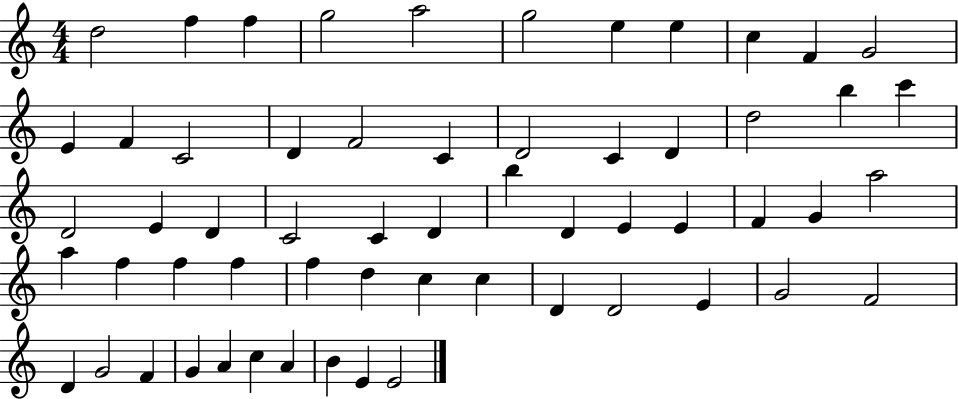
{
  \clef treble
  \numericTimeSignature
  \time 4/4
  \key c \major
  d''2 f''4 f''4 | g''2 a''2 | g''2 e''4 e''4 | c''4 f'4 g'2 | \break e'4 f'4 c'2 | d'4 f'2 c'4 | d'2 c'4 d'4 | d''2 b''4 c'''4 | \break d'2 e'4 d'4 | c'2 c'4 d'4 | b''4 d'4 e'4 e'4 | f'4 g'4 a''2 | \break a''4 f''4 f''4 f''4 | f''4 d''4 c''4 c''4 | d'4 d'2 e'4 | g'2 f'2 | \break d'4 g'2 f'4 | g'4 a'4 c''4 a'4 | b'4 e'4 e'2 | \bar "|."
}